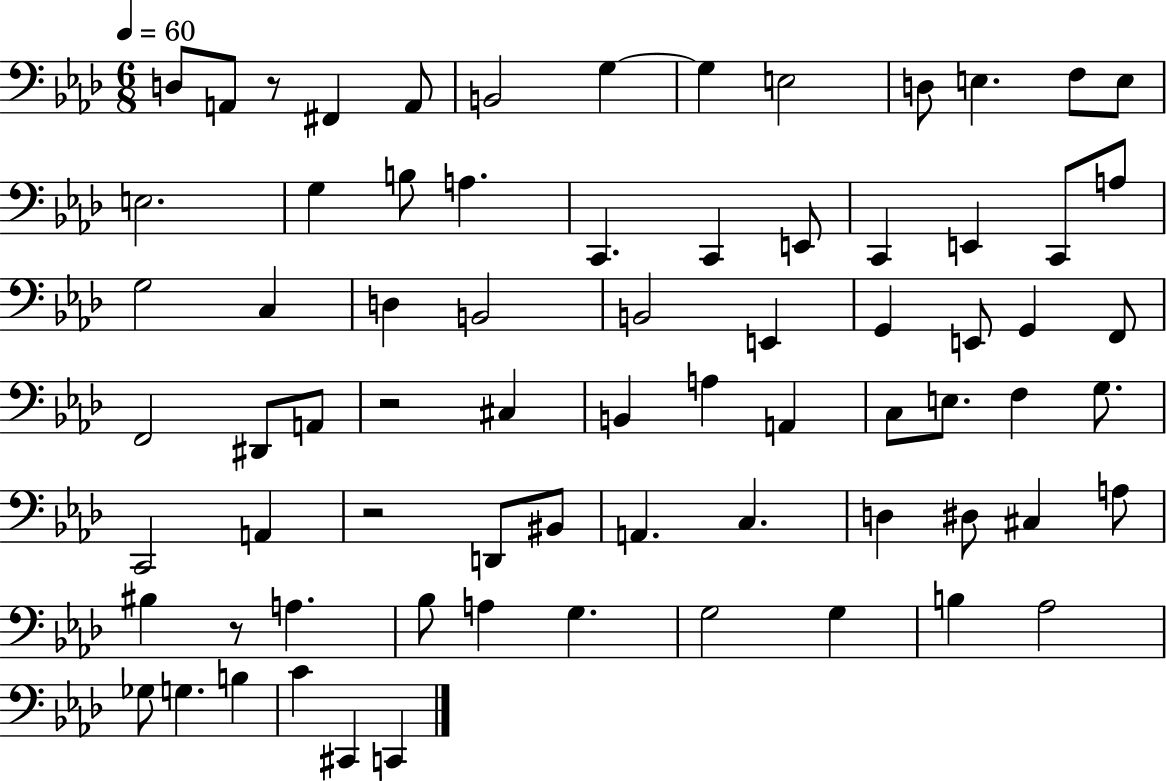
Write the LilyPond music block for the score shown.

{
  \clef bass
  \numericTimeSignature
  \time 6/8
  \key aes \major
  \tempo 4 = 60
  d8 a,8 r8 fis,4 a,8 | b,2 g4~ | g4 e2 | d8 e4. f8 e8 | \break e2. | g4 b8 a4. | c,4. c,4 e,8 | c,4 e,4 c,8 a8 | \break g2 c4 | d4 b,2 | b,2 e,4 | g,4 e,8 g,4 f,8 | \break f,2 dis,8 a,8 | r2 cis4 | b,4 a4 a,4 | c8 e8. f4 g8. | \break c,2 a,4 | r2 d,8 bis,8 | a,4. c4. | d4 dis8 cis4 a8 | \break bis4 r8 a4. | bes8 a4 g4. | g2 g4 | b4 aes2 | \break ges8 g4. b4 | c'4 cis,4 c,4 | \bar "|."
}